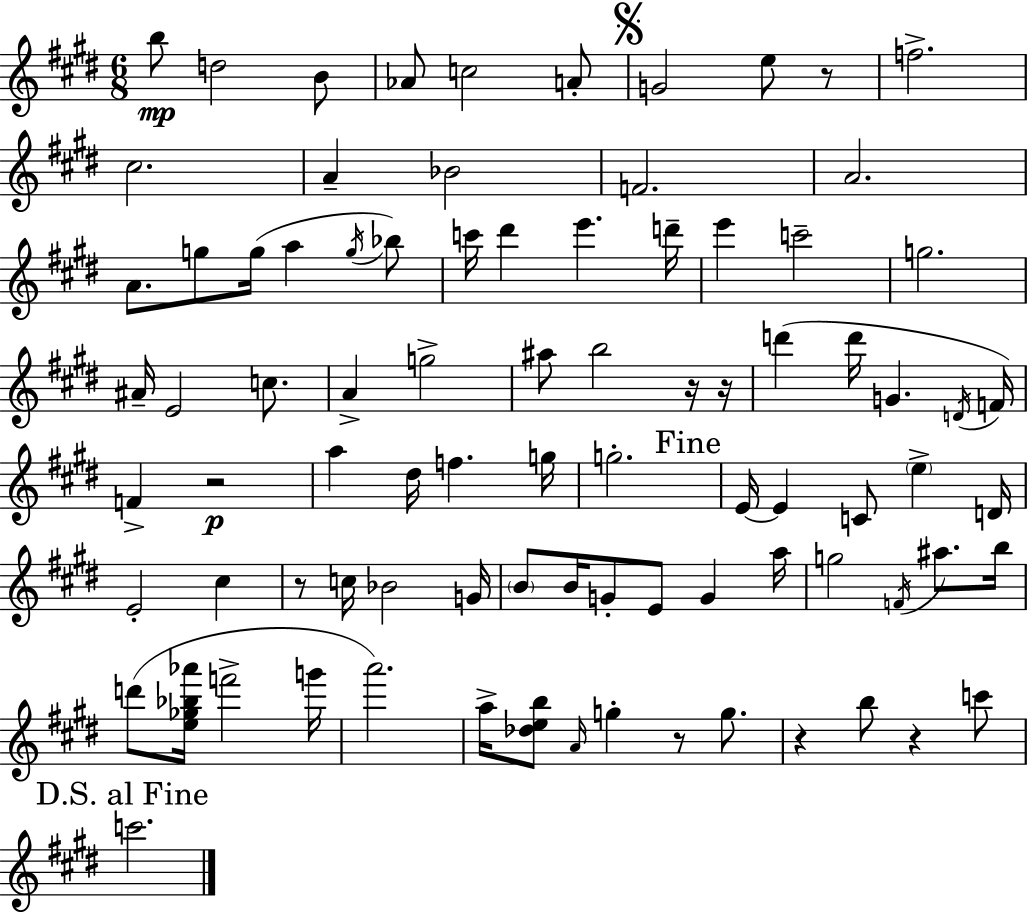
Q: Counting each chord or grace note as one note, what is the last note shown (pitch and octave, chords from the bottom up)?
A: C6